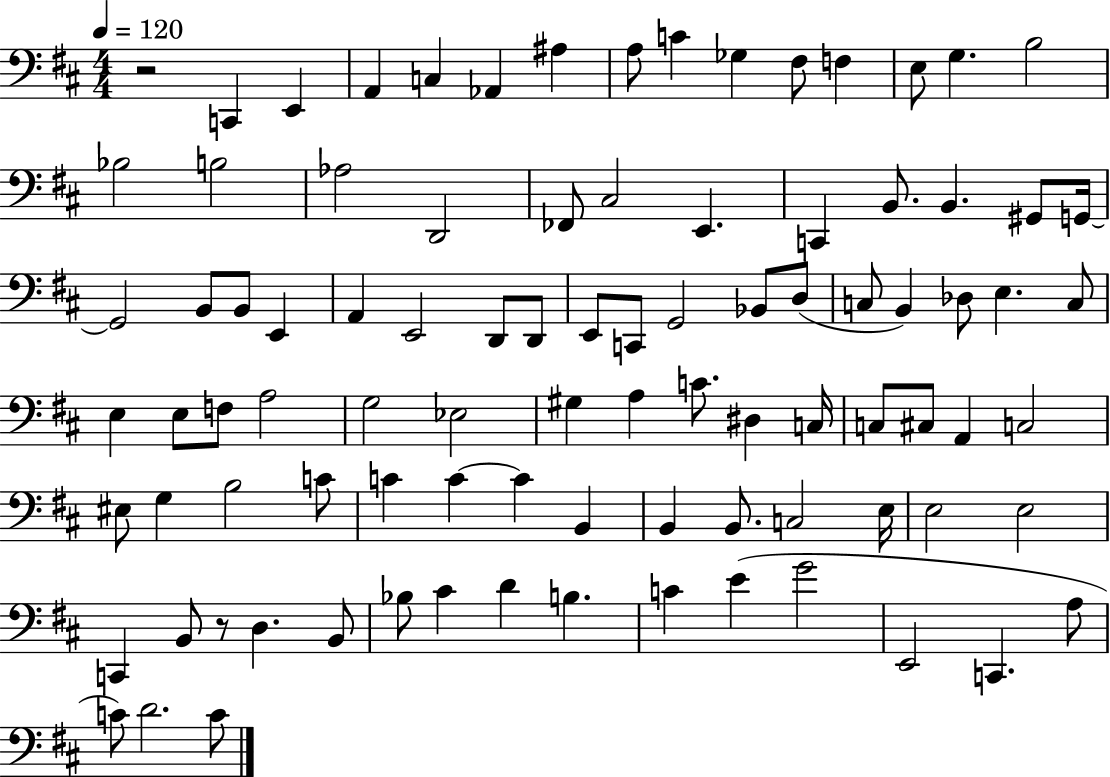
{
  \clef bass
  \numericTimeSignature
  \time 4/4
  \key d \major
  \tempo 4 = 120
  r2 c,4 e,4 | a,4 c4 aes,4 ais4 | a8 c'4 ges4 fis8 f4 | e8 g4. b2 | \break bes2 b2 | aes2 d,2 | fes,8 cis2 e,4. | c,4 b,8. b,4. gis,8 g,16~ | \break g,2 b,8 b,8 e,4 | a,4 e,2 d,8 d,8 | e,8 c,8 g,2 bes,8 d8( | c8 b,4) des8 e4. c8 | \break e4 e8 f8 a2 | g2 ees2 | gis4 a4 c'8. dis4 c16 | c8 cis8 a,4 c2 | \break eis8 g4 b2 c'8 | c'4 c'4~ c'4 b,4 | b,4 b,8. c2 e16 | e2 e2 | \break c,4 b,8 r8 d4. b,8 | bes8 cis'4 d'4 b4. | c'4 e'4( g'2 | e,2 c,4. a8 | \break c'8) d'2. c'8 | \bar "|."
}